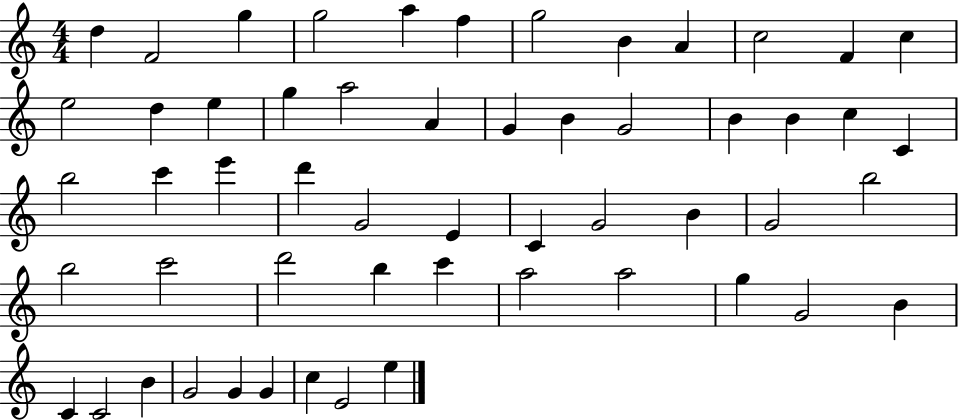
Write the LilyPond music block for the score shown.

{
  \clef treble
  \numericTimeSignature
  \time 4/4
  \key c \major
  d''4 f'2 g''4 | g''2 a''4 f''4 | g''2 b'4 a'4 | c''2 f'4 c''4 | \break e''2 d''4 e''4 | g''4 a''2 a'4 | g'4 b'4 g'2 | b'4 b'4 c''4 c'4 | \break b''2 c'''4 e'''4 | d'''4 g'2 e'4 | c'4 g'2 b'4 | g'2 b''2 | \break b''2 c'''2 | d'''2 b''4 c'''4 | a''2 a''2 | g''4 g'2 b'4 | \break c'4 c'2 b'4 | g'2 g'4 g'4 | c''4 e'2 e''4 | \bar "|."
}